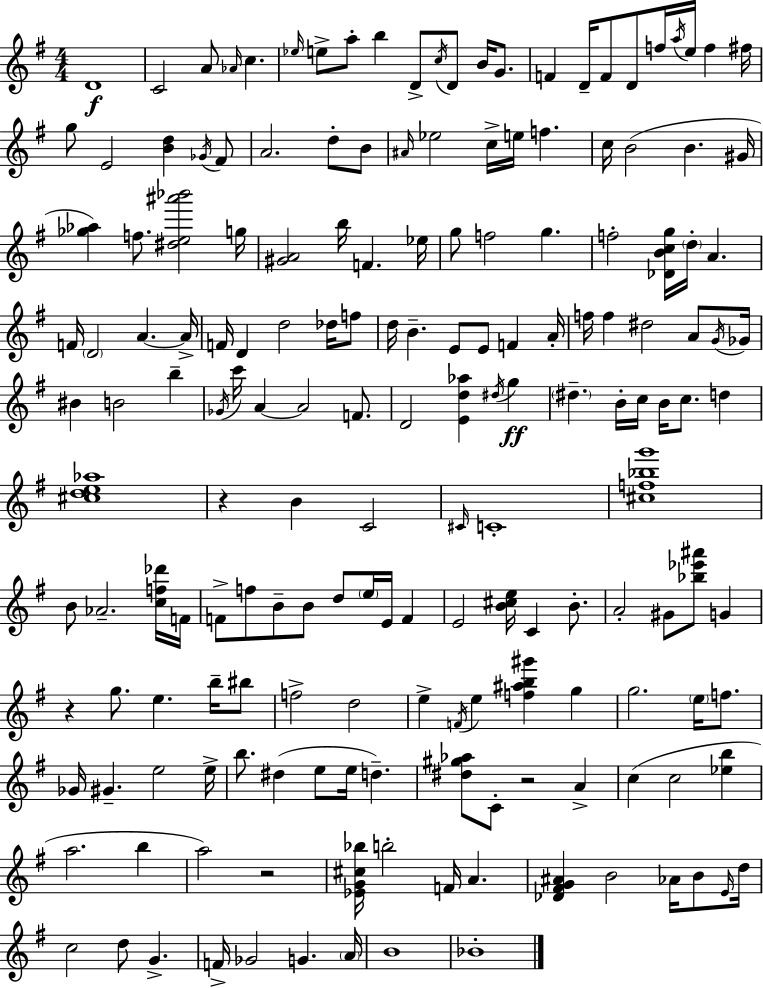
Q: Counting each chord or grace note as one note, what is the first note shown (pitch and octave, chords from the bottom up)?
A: D4